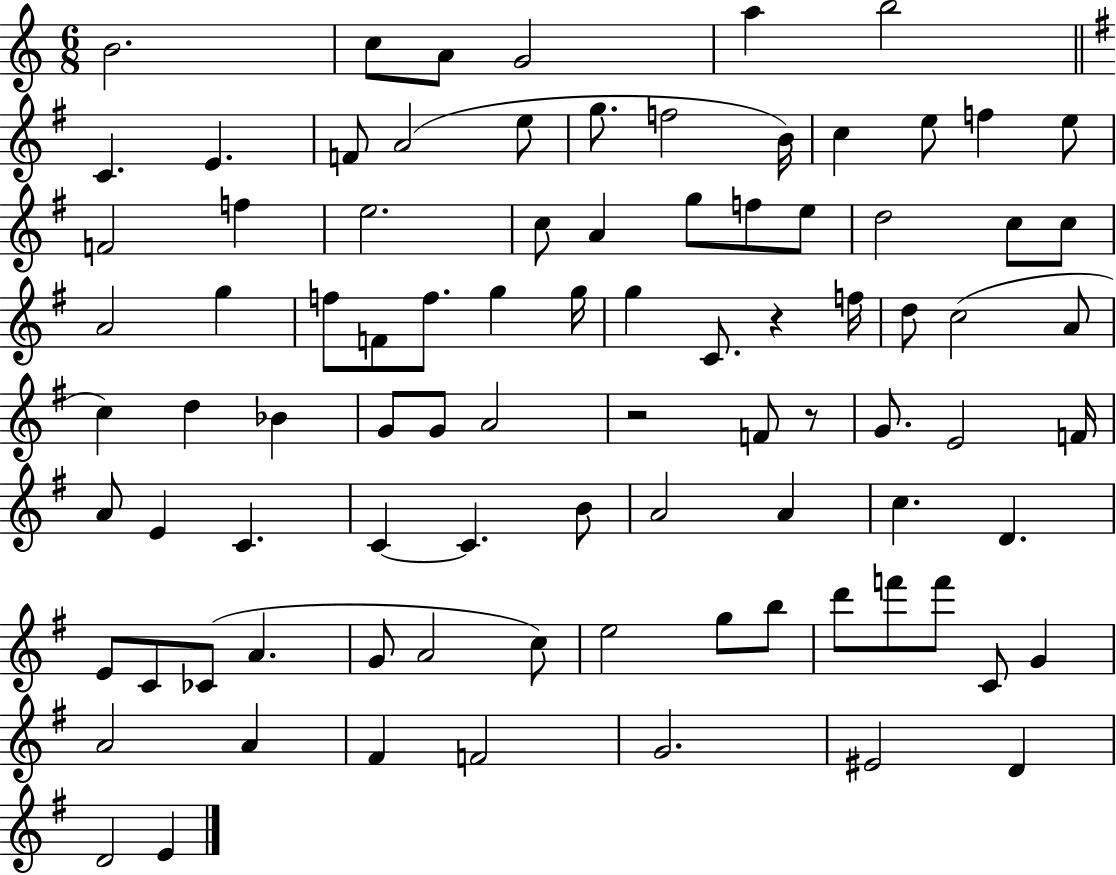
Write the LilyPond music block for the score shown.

{
  \clef treble
  \numericTimeSignature
  \time 6/8
  \key c \major
  b'2. | c''8 a'8 g'2 | a''4 b''2 | \bar "||" \break \key g \major c'4. e'4. | f'8 a'2( e''8 | g''8. f''2 b'16) | c''4 e''8 f''4 e''8 | \break f'2 f''4 | e''2. | c''8 a'4 g''8 f''8 e''8 | d''2 c''8 c''8 | \break a'2 g''4 | f''8 f'8 f''8. g''4 g''16 | g''4 c'8. r4 f''16 | d''8 c''2( a'8 | \break c''4) d''4 bes'4 | g'8 g'8 a'2 | r2 f'8 r8 | g'8. e'2 f'16 | \break a'8 e'4 c'4. | c'4~ c'4. b'8 | a'2 a'4 | c''4. d'4. | \break e'8 c'8 ces'8( a'4. | g'8 a'2 c''8) | e''2 g''8 b''8 | d'''8 f'''8 f'''8 c'8 g'4 | \break a'2 a'4 | fis'4 f'2 | g'2. | eis'2 d'4 | \break d'2 e'4 | \bar "|."
}